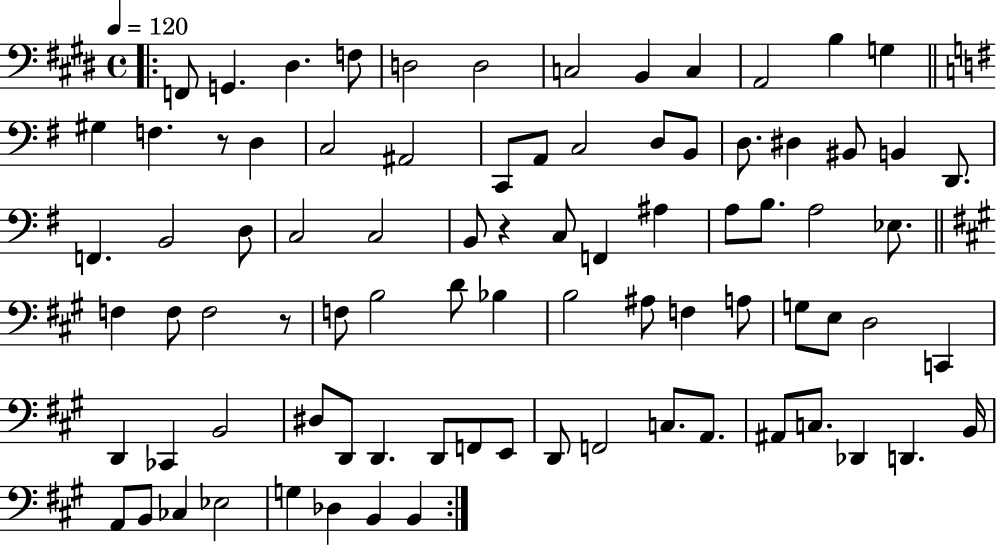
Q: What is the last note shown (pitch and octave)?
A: B2